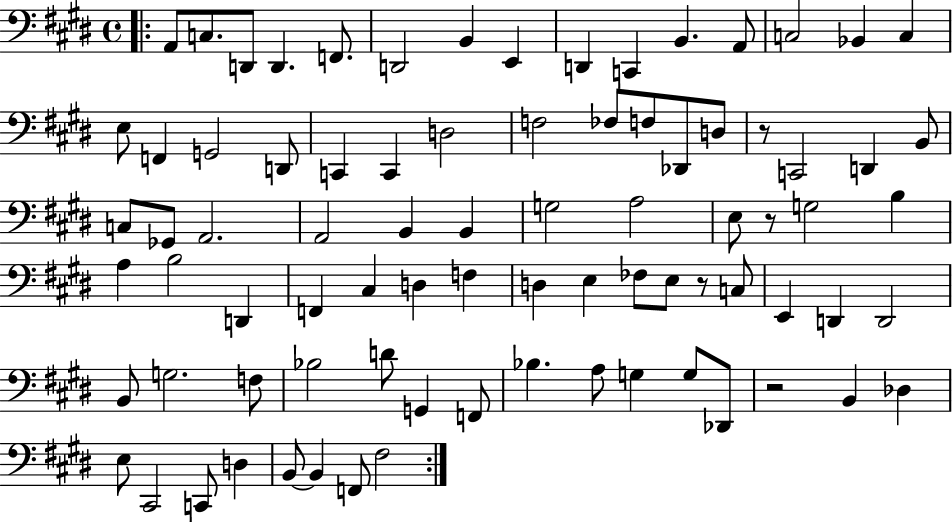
A2/e C3/e. D2/e D2/q. F2/e. D2/h B2/q E2/q D2/q C2/q B2/q. A2/e C3/h Bb2/q C3/q E3/e F2/q G2/h D2/e C2/q C2/q D3/h F3/h Fb3/e F3/e Db2/e D3/e R/e C2/h D2/q B2/e C3/e Gb2/e A2/h. A2/h B2/q B2/q G3/h A3/h E3/e R/e G3/h B3/q A3/q B3/h D2/q F2/q C#3/q D3/q F3/q D3/q E3/q Fb3/e E3/e R/e C3/e E2/q D2/q D2/h B2/e G3/h. F3/e Bb3/h D4/e G2/q F2/e Bb3/q. A3/e G3/q G3/e Db2/e R/h B2/q Db3/q E3/e C#2/h C2/e D3/q B2/e B2/q F2/e F#3/h